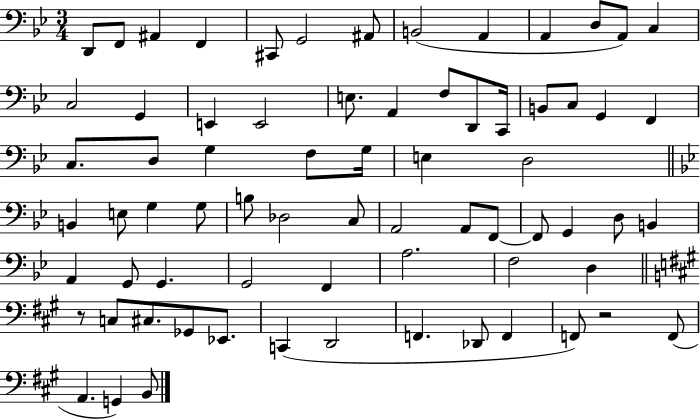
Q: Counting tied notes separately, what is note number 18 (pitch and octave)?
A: E3